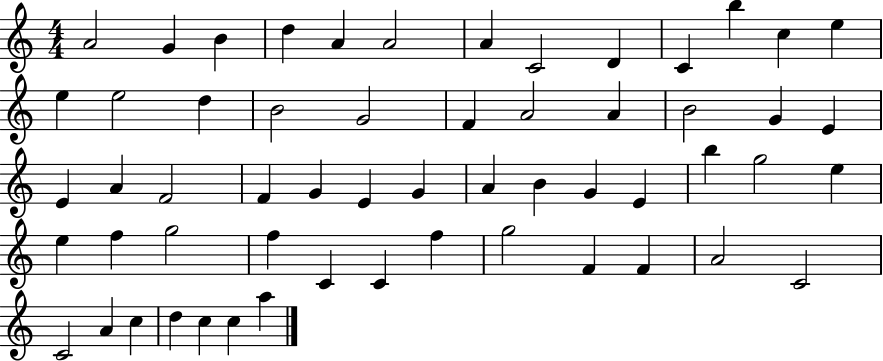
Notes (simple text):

A4/h G4/q B4/q D5/q A4/q A4/h A4/q C4/h D4/q C4/q B5/q C5/q E5/q E5/q E5/h D5/q B4/h G4/h F4/q A4/h A4/q B4/h G4/q E4/q E4/q A4/q F4/h F4/q G4/q E4/q G4/q A4/q B4/q G4/q E4/q B5/q G5/h E5/q E5/q F5/q G5/h F5/q C4/q C4/q F5/q G5/h F4/q F4/q A4/h C4/h C4/h A4/q C5/q D5/q C5/q C5/q A5/q